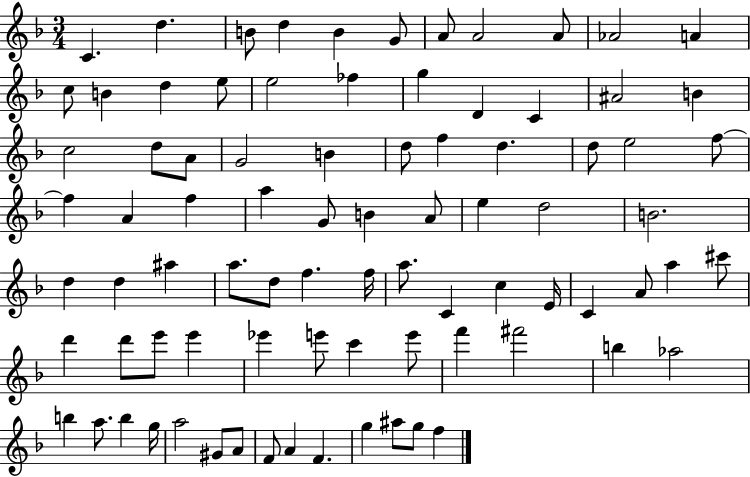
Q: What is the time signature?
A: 3/4